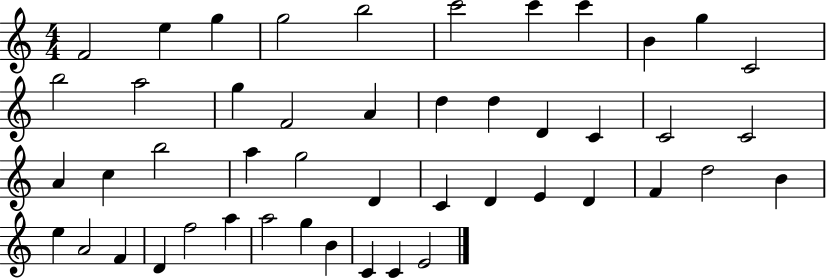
X:1
T:
M:4/4
L:1/8
K:C
F4 e2 g2 | g4 b4 | c'4 c'2 c'2 | B2 g2 C4 |
b4 a4 | g2 F4 A2 | d2 d2 D2 C2 | C4 C4 |
A2 c2 b4 | a2 g4 D2 | C2 D2 E2 D2 | F2 d4 B2 |
e2 A4 F2 | D2 f4 a2 | a4 g2 B2 | C2 C2 E4 |]